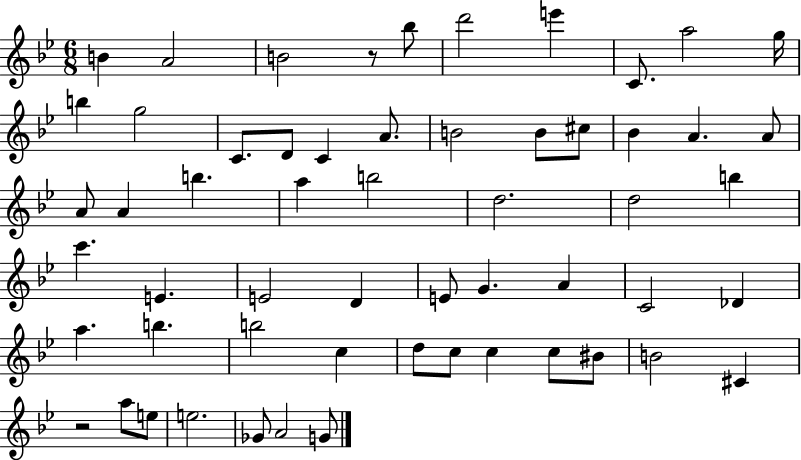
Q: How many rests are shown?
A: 2